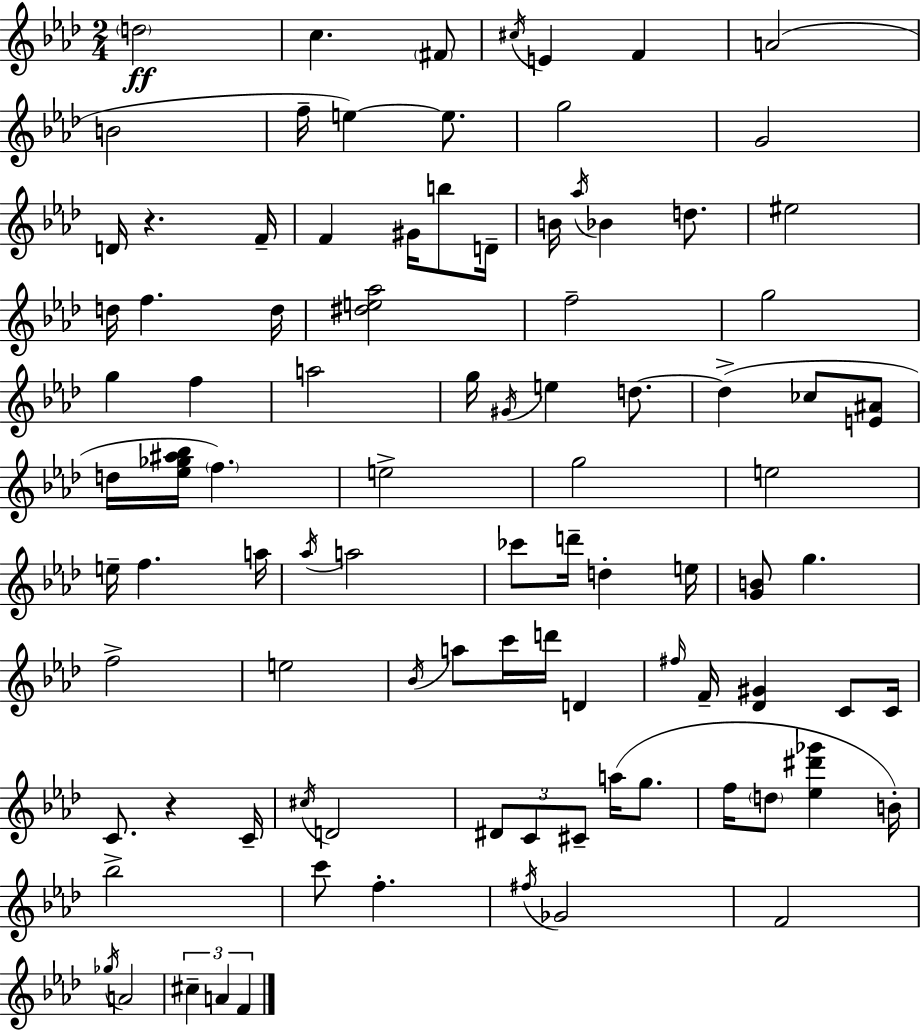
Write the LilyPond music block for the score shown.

{
  \clef treble
  \numericTimeSignature
  \time 2/4
  \key f \minor
  \parenthesize d''2\ff | c''4. \parenthesize fis'8 | \acciaccatura { cis''16 } e'4 f'4 | a'2( | \break b'2 | f''16-- e''4~) e''8. | g''2 | g'2 | \break d'16 r4. f'16-- | f'4 gis'16 b''8 d'16-- | b'16 \acciaccatura { aes''16 } bes'4 d''8. | eis''2 | \break d''16 f''4. d''16 | <dis'' e'' aes''>2 | f''2-- | g''2 | \break g''4 f''4 | a''2 | g''16 \acciaccatura { gis'16 } e''4 d''8.~ | d''4->( ces''8 <e' ais'>8 | \break d''16 <ees'' ges'' ais'' bes''>16 \parenthesize f''4.) | e''2-> | g''2 | e''2 | \break e''16-- f''4. a''16 | \acciaccatura { aes''16 } a''2 | ces'''8 d'''16-- d''4-. e''16 | <g' b'>8 g''4. | \break f''2-> | e''2 | \acciaccatura { bes'16 } a''8 c'''16 d'''16 d'4 | \grace { fis''16 } f'16-- <des' gis'>4 c'8 c'16 | \break c'8. r4 c'16-- | \acciaccatura { cis''16 } d'2 | \tuplet 3/2 { dis'8 c'8 cis'8-- } a''16( g''8. | f''16 \parenthesize d''8 <ees'' dis''' ges'''>4 b'16-.) | \break bes''2-> | c'''8 f''4.-. | \acciaccatura { fis''16 } ges'2 | f'2 | \break \acciaccatura { ges''16 } a'2 | \tuplet 3/2 { cis''4-- a'4 f'4 } | \bar "|."
}